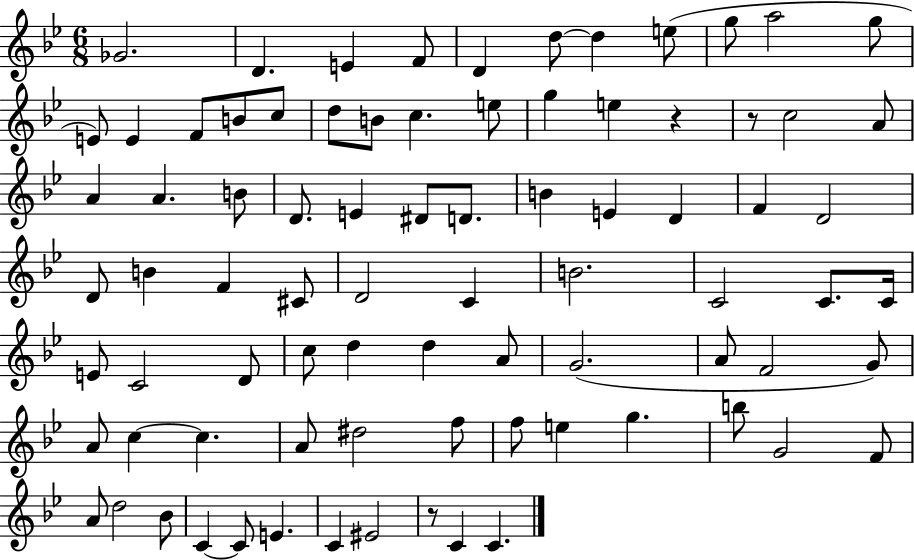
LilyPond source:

{
  \clef treble
  \numericTimeSignature
  \time 6/8
  \key bes \major
  ges'2. | d'4. e'4 f'8 | d'4 d''8~ d''4 e''8( | g''8 a''2 g''8 | \break e'8) e'4 f'8 b'8 c''8 | d''8 b'8 c''4. e''8 | g''4 e''4 r4 | r8 c''2 a'8 | \break a'4 a'4. b'8 | d'8. e'4 dis'8 d'8. | b'4 e'4 d'4 | f'4 d'2 | \break d'8 b'4 f'4 cis'8 | d'2 c'4 | b'2. | c'2 c'8. c'16 | \break e'8 c'2 d'8 | c''8 d''4 d''4 a'8 | g'2.( | a'8 f'2 g'8) | \break a'8 c''4~ c''4. | a'8 dis''2 f''8 | f''8 e''4 g''4. | b''8 g'2 f'8 | \break a'8 d''2 bes'8 | c'4~ c'8 e'4. | c'4 eis'2 | r8 c'4 c'4. | \break \bar "|."
}